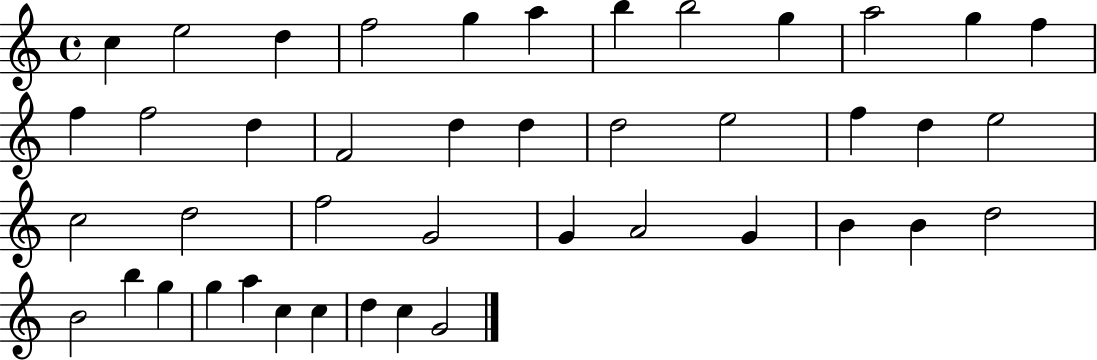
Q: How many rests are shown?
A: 0